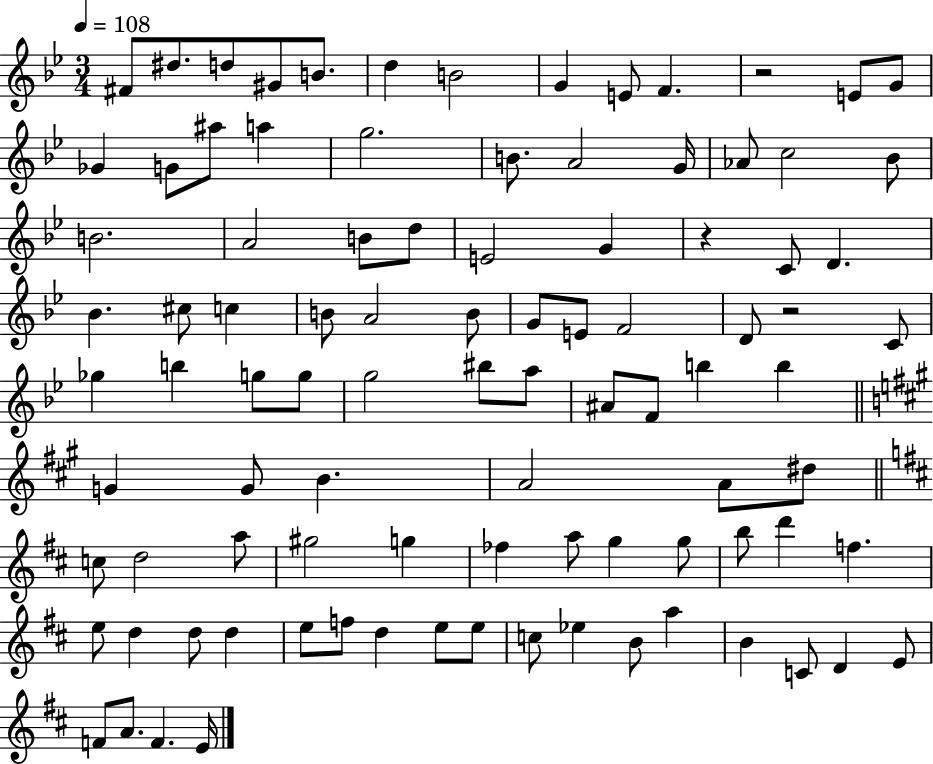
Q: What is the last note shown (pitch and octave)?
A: E4